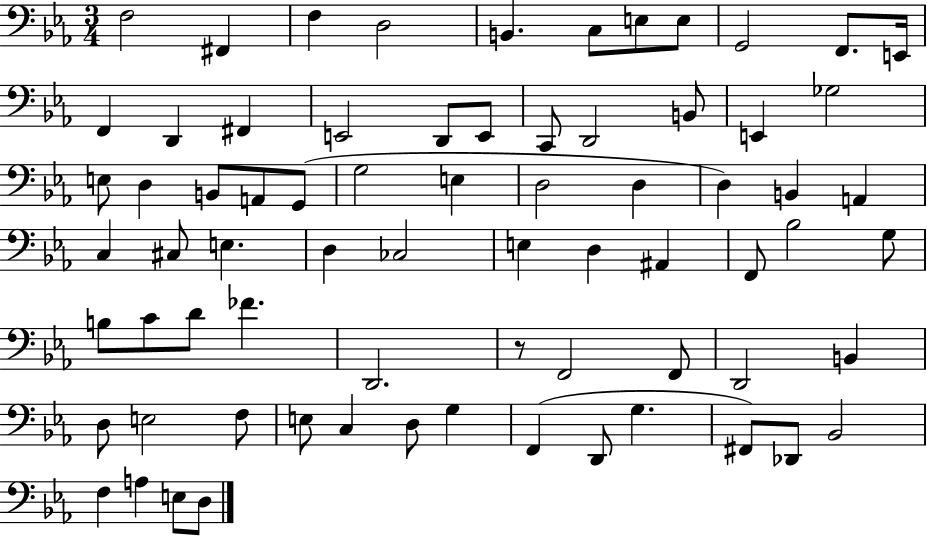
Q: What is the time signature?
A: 3/4